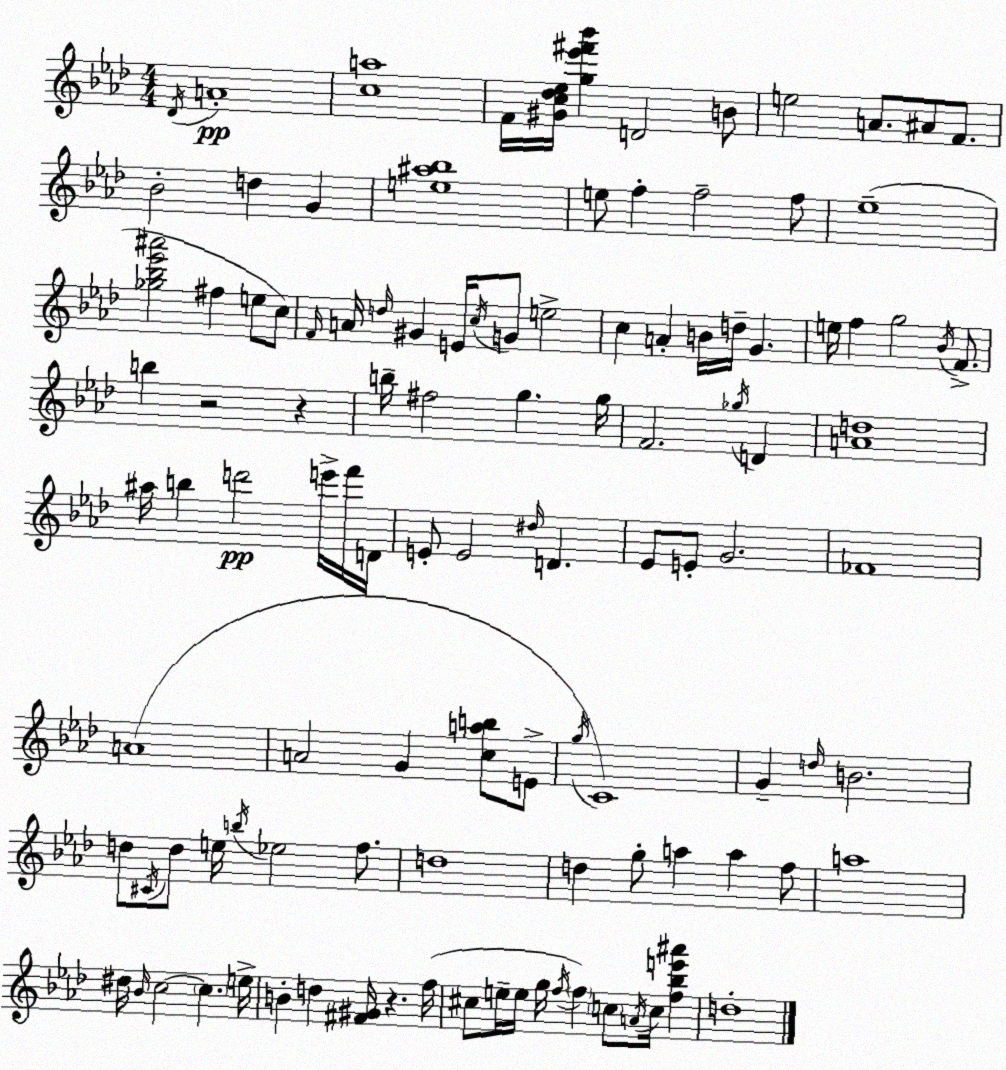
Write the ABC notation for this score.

X:1
T:
M:4/4
L:1/8
K:Ab
{/D/2} !pp!.=A8 | [c=a]8 | F/2 [^Gcde]/2 [=ge'^f'b']2 =D4 =B | =e4 =A3/2 ^A F3/2 |
.B4 =d2 G2 | [=e^ab]8 | =e .f2 !tenuto!f4 f | (!tenuto!e8 |
[_gbe'^a']4 ^f2 =e c) | {F/2} =A/2 {=d/2} ^G2 =E/2 {/c/2} =G !accent!=e4 | c2 .=A2 =B/2 !tenuto!=d/2 G3 | =e/2 f2 g4 {/B/2} !accent!F3/2 |
=b2 z4 z2 | !tenuto!=b/2 ^f4 g3 g/2 | F6 {/_g/2} =D2 | [=A=d]8 |
^a/2 =b2 !pp!=d'4 !accent!=e'/2 f'/2 =D/2 | .=E =E4 {^d/2} =D3 | E .=E G6 | _F8 |
(=A8 | =A4 G2 [c=a=b] !accent!=E | {/g/2} C8) | !tenuto!G2 {=d/2} =B6 |
=d {/^C/2} =d =e/2 {/=b/2} _e4 f3/2 | =d8 | =d2 .g =a2 =a2 f | =a8 |
^d/2 {B/2} c4- c3 !accent!=e/2 | .=B2 =d2 [^F^G]/2 z3 (=f/2 | ^c !tenuto!=e/2 =e/2 g/2 {/f/2} f2) =c {/=A/2} =c/2 [fb=e'^a']2 | .=d8 |]